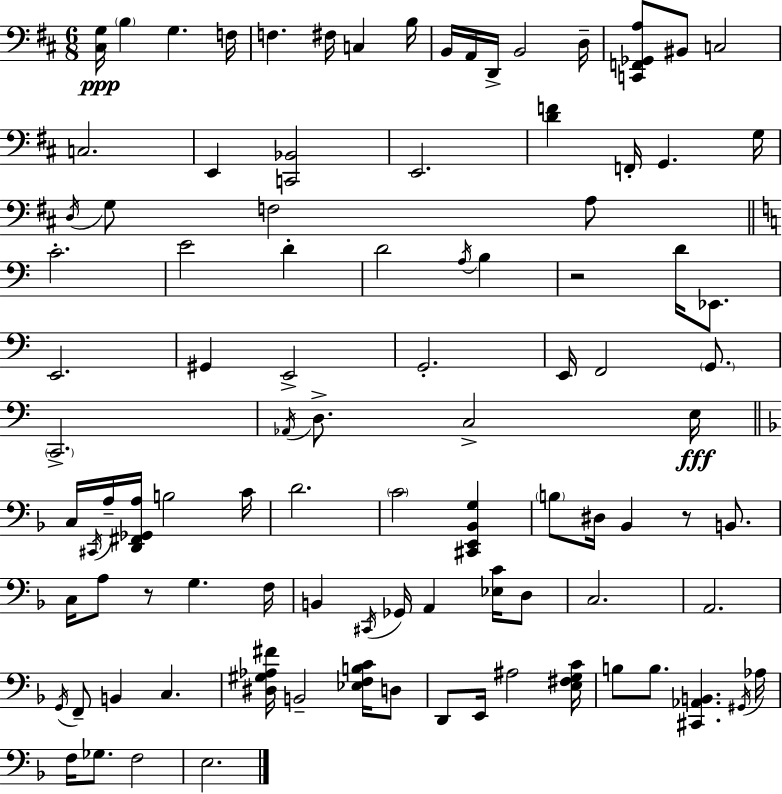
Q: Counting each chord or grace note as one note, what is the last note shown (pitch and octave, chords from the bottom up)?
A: E3